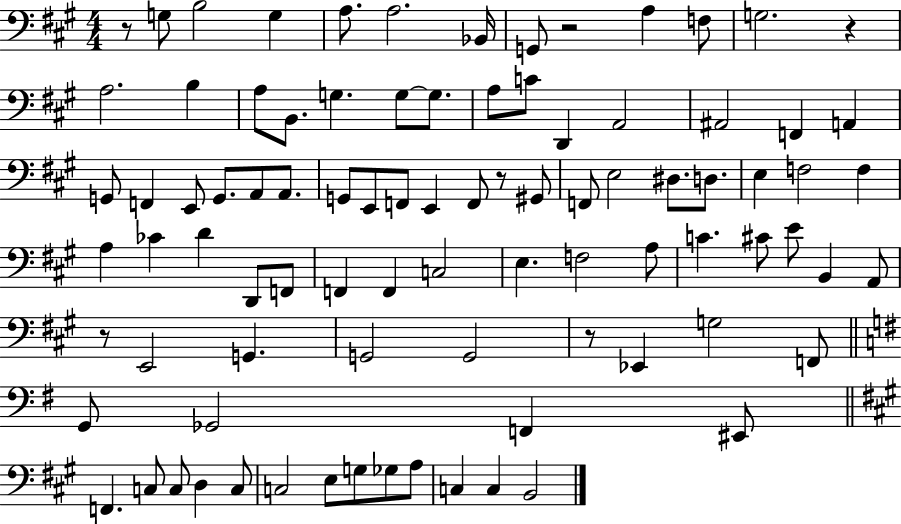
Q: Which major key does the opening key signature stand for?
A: A major